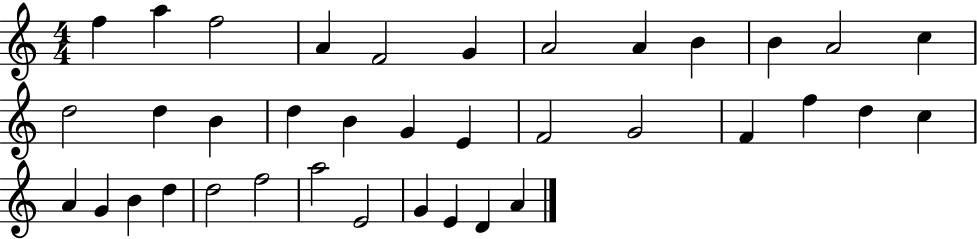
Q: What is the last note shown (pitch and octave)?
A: A4